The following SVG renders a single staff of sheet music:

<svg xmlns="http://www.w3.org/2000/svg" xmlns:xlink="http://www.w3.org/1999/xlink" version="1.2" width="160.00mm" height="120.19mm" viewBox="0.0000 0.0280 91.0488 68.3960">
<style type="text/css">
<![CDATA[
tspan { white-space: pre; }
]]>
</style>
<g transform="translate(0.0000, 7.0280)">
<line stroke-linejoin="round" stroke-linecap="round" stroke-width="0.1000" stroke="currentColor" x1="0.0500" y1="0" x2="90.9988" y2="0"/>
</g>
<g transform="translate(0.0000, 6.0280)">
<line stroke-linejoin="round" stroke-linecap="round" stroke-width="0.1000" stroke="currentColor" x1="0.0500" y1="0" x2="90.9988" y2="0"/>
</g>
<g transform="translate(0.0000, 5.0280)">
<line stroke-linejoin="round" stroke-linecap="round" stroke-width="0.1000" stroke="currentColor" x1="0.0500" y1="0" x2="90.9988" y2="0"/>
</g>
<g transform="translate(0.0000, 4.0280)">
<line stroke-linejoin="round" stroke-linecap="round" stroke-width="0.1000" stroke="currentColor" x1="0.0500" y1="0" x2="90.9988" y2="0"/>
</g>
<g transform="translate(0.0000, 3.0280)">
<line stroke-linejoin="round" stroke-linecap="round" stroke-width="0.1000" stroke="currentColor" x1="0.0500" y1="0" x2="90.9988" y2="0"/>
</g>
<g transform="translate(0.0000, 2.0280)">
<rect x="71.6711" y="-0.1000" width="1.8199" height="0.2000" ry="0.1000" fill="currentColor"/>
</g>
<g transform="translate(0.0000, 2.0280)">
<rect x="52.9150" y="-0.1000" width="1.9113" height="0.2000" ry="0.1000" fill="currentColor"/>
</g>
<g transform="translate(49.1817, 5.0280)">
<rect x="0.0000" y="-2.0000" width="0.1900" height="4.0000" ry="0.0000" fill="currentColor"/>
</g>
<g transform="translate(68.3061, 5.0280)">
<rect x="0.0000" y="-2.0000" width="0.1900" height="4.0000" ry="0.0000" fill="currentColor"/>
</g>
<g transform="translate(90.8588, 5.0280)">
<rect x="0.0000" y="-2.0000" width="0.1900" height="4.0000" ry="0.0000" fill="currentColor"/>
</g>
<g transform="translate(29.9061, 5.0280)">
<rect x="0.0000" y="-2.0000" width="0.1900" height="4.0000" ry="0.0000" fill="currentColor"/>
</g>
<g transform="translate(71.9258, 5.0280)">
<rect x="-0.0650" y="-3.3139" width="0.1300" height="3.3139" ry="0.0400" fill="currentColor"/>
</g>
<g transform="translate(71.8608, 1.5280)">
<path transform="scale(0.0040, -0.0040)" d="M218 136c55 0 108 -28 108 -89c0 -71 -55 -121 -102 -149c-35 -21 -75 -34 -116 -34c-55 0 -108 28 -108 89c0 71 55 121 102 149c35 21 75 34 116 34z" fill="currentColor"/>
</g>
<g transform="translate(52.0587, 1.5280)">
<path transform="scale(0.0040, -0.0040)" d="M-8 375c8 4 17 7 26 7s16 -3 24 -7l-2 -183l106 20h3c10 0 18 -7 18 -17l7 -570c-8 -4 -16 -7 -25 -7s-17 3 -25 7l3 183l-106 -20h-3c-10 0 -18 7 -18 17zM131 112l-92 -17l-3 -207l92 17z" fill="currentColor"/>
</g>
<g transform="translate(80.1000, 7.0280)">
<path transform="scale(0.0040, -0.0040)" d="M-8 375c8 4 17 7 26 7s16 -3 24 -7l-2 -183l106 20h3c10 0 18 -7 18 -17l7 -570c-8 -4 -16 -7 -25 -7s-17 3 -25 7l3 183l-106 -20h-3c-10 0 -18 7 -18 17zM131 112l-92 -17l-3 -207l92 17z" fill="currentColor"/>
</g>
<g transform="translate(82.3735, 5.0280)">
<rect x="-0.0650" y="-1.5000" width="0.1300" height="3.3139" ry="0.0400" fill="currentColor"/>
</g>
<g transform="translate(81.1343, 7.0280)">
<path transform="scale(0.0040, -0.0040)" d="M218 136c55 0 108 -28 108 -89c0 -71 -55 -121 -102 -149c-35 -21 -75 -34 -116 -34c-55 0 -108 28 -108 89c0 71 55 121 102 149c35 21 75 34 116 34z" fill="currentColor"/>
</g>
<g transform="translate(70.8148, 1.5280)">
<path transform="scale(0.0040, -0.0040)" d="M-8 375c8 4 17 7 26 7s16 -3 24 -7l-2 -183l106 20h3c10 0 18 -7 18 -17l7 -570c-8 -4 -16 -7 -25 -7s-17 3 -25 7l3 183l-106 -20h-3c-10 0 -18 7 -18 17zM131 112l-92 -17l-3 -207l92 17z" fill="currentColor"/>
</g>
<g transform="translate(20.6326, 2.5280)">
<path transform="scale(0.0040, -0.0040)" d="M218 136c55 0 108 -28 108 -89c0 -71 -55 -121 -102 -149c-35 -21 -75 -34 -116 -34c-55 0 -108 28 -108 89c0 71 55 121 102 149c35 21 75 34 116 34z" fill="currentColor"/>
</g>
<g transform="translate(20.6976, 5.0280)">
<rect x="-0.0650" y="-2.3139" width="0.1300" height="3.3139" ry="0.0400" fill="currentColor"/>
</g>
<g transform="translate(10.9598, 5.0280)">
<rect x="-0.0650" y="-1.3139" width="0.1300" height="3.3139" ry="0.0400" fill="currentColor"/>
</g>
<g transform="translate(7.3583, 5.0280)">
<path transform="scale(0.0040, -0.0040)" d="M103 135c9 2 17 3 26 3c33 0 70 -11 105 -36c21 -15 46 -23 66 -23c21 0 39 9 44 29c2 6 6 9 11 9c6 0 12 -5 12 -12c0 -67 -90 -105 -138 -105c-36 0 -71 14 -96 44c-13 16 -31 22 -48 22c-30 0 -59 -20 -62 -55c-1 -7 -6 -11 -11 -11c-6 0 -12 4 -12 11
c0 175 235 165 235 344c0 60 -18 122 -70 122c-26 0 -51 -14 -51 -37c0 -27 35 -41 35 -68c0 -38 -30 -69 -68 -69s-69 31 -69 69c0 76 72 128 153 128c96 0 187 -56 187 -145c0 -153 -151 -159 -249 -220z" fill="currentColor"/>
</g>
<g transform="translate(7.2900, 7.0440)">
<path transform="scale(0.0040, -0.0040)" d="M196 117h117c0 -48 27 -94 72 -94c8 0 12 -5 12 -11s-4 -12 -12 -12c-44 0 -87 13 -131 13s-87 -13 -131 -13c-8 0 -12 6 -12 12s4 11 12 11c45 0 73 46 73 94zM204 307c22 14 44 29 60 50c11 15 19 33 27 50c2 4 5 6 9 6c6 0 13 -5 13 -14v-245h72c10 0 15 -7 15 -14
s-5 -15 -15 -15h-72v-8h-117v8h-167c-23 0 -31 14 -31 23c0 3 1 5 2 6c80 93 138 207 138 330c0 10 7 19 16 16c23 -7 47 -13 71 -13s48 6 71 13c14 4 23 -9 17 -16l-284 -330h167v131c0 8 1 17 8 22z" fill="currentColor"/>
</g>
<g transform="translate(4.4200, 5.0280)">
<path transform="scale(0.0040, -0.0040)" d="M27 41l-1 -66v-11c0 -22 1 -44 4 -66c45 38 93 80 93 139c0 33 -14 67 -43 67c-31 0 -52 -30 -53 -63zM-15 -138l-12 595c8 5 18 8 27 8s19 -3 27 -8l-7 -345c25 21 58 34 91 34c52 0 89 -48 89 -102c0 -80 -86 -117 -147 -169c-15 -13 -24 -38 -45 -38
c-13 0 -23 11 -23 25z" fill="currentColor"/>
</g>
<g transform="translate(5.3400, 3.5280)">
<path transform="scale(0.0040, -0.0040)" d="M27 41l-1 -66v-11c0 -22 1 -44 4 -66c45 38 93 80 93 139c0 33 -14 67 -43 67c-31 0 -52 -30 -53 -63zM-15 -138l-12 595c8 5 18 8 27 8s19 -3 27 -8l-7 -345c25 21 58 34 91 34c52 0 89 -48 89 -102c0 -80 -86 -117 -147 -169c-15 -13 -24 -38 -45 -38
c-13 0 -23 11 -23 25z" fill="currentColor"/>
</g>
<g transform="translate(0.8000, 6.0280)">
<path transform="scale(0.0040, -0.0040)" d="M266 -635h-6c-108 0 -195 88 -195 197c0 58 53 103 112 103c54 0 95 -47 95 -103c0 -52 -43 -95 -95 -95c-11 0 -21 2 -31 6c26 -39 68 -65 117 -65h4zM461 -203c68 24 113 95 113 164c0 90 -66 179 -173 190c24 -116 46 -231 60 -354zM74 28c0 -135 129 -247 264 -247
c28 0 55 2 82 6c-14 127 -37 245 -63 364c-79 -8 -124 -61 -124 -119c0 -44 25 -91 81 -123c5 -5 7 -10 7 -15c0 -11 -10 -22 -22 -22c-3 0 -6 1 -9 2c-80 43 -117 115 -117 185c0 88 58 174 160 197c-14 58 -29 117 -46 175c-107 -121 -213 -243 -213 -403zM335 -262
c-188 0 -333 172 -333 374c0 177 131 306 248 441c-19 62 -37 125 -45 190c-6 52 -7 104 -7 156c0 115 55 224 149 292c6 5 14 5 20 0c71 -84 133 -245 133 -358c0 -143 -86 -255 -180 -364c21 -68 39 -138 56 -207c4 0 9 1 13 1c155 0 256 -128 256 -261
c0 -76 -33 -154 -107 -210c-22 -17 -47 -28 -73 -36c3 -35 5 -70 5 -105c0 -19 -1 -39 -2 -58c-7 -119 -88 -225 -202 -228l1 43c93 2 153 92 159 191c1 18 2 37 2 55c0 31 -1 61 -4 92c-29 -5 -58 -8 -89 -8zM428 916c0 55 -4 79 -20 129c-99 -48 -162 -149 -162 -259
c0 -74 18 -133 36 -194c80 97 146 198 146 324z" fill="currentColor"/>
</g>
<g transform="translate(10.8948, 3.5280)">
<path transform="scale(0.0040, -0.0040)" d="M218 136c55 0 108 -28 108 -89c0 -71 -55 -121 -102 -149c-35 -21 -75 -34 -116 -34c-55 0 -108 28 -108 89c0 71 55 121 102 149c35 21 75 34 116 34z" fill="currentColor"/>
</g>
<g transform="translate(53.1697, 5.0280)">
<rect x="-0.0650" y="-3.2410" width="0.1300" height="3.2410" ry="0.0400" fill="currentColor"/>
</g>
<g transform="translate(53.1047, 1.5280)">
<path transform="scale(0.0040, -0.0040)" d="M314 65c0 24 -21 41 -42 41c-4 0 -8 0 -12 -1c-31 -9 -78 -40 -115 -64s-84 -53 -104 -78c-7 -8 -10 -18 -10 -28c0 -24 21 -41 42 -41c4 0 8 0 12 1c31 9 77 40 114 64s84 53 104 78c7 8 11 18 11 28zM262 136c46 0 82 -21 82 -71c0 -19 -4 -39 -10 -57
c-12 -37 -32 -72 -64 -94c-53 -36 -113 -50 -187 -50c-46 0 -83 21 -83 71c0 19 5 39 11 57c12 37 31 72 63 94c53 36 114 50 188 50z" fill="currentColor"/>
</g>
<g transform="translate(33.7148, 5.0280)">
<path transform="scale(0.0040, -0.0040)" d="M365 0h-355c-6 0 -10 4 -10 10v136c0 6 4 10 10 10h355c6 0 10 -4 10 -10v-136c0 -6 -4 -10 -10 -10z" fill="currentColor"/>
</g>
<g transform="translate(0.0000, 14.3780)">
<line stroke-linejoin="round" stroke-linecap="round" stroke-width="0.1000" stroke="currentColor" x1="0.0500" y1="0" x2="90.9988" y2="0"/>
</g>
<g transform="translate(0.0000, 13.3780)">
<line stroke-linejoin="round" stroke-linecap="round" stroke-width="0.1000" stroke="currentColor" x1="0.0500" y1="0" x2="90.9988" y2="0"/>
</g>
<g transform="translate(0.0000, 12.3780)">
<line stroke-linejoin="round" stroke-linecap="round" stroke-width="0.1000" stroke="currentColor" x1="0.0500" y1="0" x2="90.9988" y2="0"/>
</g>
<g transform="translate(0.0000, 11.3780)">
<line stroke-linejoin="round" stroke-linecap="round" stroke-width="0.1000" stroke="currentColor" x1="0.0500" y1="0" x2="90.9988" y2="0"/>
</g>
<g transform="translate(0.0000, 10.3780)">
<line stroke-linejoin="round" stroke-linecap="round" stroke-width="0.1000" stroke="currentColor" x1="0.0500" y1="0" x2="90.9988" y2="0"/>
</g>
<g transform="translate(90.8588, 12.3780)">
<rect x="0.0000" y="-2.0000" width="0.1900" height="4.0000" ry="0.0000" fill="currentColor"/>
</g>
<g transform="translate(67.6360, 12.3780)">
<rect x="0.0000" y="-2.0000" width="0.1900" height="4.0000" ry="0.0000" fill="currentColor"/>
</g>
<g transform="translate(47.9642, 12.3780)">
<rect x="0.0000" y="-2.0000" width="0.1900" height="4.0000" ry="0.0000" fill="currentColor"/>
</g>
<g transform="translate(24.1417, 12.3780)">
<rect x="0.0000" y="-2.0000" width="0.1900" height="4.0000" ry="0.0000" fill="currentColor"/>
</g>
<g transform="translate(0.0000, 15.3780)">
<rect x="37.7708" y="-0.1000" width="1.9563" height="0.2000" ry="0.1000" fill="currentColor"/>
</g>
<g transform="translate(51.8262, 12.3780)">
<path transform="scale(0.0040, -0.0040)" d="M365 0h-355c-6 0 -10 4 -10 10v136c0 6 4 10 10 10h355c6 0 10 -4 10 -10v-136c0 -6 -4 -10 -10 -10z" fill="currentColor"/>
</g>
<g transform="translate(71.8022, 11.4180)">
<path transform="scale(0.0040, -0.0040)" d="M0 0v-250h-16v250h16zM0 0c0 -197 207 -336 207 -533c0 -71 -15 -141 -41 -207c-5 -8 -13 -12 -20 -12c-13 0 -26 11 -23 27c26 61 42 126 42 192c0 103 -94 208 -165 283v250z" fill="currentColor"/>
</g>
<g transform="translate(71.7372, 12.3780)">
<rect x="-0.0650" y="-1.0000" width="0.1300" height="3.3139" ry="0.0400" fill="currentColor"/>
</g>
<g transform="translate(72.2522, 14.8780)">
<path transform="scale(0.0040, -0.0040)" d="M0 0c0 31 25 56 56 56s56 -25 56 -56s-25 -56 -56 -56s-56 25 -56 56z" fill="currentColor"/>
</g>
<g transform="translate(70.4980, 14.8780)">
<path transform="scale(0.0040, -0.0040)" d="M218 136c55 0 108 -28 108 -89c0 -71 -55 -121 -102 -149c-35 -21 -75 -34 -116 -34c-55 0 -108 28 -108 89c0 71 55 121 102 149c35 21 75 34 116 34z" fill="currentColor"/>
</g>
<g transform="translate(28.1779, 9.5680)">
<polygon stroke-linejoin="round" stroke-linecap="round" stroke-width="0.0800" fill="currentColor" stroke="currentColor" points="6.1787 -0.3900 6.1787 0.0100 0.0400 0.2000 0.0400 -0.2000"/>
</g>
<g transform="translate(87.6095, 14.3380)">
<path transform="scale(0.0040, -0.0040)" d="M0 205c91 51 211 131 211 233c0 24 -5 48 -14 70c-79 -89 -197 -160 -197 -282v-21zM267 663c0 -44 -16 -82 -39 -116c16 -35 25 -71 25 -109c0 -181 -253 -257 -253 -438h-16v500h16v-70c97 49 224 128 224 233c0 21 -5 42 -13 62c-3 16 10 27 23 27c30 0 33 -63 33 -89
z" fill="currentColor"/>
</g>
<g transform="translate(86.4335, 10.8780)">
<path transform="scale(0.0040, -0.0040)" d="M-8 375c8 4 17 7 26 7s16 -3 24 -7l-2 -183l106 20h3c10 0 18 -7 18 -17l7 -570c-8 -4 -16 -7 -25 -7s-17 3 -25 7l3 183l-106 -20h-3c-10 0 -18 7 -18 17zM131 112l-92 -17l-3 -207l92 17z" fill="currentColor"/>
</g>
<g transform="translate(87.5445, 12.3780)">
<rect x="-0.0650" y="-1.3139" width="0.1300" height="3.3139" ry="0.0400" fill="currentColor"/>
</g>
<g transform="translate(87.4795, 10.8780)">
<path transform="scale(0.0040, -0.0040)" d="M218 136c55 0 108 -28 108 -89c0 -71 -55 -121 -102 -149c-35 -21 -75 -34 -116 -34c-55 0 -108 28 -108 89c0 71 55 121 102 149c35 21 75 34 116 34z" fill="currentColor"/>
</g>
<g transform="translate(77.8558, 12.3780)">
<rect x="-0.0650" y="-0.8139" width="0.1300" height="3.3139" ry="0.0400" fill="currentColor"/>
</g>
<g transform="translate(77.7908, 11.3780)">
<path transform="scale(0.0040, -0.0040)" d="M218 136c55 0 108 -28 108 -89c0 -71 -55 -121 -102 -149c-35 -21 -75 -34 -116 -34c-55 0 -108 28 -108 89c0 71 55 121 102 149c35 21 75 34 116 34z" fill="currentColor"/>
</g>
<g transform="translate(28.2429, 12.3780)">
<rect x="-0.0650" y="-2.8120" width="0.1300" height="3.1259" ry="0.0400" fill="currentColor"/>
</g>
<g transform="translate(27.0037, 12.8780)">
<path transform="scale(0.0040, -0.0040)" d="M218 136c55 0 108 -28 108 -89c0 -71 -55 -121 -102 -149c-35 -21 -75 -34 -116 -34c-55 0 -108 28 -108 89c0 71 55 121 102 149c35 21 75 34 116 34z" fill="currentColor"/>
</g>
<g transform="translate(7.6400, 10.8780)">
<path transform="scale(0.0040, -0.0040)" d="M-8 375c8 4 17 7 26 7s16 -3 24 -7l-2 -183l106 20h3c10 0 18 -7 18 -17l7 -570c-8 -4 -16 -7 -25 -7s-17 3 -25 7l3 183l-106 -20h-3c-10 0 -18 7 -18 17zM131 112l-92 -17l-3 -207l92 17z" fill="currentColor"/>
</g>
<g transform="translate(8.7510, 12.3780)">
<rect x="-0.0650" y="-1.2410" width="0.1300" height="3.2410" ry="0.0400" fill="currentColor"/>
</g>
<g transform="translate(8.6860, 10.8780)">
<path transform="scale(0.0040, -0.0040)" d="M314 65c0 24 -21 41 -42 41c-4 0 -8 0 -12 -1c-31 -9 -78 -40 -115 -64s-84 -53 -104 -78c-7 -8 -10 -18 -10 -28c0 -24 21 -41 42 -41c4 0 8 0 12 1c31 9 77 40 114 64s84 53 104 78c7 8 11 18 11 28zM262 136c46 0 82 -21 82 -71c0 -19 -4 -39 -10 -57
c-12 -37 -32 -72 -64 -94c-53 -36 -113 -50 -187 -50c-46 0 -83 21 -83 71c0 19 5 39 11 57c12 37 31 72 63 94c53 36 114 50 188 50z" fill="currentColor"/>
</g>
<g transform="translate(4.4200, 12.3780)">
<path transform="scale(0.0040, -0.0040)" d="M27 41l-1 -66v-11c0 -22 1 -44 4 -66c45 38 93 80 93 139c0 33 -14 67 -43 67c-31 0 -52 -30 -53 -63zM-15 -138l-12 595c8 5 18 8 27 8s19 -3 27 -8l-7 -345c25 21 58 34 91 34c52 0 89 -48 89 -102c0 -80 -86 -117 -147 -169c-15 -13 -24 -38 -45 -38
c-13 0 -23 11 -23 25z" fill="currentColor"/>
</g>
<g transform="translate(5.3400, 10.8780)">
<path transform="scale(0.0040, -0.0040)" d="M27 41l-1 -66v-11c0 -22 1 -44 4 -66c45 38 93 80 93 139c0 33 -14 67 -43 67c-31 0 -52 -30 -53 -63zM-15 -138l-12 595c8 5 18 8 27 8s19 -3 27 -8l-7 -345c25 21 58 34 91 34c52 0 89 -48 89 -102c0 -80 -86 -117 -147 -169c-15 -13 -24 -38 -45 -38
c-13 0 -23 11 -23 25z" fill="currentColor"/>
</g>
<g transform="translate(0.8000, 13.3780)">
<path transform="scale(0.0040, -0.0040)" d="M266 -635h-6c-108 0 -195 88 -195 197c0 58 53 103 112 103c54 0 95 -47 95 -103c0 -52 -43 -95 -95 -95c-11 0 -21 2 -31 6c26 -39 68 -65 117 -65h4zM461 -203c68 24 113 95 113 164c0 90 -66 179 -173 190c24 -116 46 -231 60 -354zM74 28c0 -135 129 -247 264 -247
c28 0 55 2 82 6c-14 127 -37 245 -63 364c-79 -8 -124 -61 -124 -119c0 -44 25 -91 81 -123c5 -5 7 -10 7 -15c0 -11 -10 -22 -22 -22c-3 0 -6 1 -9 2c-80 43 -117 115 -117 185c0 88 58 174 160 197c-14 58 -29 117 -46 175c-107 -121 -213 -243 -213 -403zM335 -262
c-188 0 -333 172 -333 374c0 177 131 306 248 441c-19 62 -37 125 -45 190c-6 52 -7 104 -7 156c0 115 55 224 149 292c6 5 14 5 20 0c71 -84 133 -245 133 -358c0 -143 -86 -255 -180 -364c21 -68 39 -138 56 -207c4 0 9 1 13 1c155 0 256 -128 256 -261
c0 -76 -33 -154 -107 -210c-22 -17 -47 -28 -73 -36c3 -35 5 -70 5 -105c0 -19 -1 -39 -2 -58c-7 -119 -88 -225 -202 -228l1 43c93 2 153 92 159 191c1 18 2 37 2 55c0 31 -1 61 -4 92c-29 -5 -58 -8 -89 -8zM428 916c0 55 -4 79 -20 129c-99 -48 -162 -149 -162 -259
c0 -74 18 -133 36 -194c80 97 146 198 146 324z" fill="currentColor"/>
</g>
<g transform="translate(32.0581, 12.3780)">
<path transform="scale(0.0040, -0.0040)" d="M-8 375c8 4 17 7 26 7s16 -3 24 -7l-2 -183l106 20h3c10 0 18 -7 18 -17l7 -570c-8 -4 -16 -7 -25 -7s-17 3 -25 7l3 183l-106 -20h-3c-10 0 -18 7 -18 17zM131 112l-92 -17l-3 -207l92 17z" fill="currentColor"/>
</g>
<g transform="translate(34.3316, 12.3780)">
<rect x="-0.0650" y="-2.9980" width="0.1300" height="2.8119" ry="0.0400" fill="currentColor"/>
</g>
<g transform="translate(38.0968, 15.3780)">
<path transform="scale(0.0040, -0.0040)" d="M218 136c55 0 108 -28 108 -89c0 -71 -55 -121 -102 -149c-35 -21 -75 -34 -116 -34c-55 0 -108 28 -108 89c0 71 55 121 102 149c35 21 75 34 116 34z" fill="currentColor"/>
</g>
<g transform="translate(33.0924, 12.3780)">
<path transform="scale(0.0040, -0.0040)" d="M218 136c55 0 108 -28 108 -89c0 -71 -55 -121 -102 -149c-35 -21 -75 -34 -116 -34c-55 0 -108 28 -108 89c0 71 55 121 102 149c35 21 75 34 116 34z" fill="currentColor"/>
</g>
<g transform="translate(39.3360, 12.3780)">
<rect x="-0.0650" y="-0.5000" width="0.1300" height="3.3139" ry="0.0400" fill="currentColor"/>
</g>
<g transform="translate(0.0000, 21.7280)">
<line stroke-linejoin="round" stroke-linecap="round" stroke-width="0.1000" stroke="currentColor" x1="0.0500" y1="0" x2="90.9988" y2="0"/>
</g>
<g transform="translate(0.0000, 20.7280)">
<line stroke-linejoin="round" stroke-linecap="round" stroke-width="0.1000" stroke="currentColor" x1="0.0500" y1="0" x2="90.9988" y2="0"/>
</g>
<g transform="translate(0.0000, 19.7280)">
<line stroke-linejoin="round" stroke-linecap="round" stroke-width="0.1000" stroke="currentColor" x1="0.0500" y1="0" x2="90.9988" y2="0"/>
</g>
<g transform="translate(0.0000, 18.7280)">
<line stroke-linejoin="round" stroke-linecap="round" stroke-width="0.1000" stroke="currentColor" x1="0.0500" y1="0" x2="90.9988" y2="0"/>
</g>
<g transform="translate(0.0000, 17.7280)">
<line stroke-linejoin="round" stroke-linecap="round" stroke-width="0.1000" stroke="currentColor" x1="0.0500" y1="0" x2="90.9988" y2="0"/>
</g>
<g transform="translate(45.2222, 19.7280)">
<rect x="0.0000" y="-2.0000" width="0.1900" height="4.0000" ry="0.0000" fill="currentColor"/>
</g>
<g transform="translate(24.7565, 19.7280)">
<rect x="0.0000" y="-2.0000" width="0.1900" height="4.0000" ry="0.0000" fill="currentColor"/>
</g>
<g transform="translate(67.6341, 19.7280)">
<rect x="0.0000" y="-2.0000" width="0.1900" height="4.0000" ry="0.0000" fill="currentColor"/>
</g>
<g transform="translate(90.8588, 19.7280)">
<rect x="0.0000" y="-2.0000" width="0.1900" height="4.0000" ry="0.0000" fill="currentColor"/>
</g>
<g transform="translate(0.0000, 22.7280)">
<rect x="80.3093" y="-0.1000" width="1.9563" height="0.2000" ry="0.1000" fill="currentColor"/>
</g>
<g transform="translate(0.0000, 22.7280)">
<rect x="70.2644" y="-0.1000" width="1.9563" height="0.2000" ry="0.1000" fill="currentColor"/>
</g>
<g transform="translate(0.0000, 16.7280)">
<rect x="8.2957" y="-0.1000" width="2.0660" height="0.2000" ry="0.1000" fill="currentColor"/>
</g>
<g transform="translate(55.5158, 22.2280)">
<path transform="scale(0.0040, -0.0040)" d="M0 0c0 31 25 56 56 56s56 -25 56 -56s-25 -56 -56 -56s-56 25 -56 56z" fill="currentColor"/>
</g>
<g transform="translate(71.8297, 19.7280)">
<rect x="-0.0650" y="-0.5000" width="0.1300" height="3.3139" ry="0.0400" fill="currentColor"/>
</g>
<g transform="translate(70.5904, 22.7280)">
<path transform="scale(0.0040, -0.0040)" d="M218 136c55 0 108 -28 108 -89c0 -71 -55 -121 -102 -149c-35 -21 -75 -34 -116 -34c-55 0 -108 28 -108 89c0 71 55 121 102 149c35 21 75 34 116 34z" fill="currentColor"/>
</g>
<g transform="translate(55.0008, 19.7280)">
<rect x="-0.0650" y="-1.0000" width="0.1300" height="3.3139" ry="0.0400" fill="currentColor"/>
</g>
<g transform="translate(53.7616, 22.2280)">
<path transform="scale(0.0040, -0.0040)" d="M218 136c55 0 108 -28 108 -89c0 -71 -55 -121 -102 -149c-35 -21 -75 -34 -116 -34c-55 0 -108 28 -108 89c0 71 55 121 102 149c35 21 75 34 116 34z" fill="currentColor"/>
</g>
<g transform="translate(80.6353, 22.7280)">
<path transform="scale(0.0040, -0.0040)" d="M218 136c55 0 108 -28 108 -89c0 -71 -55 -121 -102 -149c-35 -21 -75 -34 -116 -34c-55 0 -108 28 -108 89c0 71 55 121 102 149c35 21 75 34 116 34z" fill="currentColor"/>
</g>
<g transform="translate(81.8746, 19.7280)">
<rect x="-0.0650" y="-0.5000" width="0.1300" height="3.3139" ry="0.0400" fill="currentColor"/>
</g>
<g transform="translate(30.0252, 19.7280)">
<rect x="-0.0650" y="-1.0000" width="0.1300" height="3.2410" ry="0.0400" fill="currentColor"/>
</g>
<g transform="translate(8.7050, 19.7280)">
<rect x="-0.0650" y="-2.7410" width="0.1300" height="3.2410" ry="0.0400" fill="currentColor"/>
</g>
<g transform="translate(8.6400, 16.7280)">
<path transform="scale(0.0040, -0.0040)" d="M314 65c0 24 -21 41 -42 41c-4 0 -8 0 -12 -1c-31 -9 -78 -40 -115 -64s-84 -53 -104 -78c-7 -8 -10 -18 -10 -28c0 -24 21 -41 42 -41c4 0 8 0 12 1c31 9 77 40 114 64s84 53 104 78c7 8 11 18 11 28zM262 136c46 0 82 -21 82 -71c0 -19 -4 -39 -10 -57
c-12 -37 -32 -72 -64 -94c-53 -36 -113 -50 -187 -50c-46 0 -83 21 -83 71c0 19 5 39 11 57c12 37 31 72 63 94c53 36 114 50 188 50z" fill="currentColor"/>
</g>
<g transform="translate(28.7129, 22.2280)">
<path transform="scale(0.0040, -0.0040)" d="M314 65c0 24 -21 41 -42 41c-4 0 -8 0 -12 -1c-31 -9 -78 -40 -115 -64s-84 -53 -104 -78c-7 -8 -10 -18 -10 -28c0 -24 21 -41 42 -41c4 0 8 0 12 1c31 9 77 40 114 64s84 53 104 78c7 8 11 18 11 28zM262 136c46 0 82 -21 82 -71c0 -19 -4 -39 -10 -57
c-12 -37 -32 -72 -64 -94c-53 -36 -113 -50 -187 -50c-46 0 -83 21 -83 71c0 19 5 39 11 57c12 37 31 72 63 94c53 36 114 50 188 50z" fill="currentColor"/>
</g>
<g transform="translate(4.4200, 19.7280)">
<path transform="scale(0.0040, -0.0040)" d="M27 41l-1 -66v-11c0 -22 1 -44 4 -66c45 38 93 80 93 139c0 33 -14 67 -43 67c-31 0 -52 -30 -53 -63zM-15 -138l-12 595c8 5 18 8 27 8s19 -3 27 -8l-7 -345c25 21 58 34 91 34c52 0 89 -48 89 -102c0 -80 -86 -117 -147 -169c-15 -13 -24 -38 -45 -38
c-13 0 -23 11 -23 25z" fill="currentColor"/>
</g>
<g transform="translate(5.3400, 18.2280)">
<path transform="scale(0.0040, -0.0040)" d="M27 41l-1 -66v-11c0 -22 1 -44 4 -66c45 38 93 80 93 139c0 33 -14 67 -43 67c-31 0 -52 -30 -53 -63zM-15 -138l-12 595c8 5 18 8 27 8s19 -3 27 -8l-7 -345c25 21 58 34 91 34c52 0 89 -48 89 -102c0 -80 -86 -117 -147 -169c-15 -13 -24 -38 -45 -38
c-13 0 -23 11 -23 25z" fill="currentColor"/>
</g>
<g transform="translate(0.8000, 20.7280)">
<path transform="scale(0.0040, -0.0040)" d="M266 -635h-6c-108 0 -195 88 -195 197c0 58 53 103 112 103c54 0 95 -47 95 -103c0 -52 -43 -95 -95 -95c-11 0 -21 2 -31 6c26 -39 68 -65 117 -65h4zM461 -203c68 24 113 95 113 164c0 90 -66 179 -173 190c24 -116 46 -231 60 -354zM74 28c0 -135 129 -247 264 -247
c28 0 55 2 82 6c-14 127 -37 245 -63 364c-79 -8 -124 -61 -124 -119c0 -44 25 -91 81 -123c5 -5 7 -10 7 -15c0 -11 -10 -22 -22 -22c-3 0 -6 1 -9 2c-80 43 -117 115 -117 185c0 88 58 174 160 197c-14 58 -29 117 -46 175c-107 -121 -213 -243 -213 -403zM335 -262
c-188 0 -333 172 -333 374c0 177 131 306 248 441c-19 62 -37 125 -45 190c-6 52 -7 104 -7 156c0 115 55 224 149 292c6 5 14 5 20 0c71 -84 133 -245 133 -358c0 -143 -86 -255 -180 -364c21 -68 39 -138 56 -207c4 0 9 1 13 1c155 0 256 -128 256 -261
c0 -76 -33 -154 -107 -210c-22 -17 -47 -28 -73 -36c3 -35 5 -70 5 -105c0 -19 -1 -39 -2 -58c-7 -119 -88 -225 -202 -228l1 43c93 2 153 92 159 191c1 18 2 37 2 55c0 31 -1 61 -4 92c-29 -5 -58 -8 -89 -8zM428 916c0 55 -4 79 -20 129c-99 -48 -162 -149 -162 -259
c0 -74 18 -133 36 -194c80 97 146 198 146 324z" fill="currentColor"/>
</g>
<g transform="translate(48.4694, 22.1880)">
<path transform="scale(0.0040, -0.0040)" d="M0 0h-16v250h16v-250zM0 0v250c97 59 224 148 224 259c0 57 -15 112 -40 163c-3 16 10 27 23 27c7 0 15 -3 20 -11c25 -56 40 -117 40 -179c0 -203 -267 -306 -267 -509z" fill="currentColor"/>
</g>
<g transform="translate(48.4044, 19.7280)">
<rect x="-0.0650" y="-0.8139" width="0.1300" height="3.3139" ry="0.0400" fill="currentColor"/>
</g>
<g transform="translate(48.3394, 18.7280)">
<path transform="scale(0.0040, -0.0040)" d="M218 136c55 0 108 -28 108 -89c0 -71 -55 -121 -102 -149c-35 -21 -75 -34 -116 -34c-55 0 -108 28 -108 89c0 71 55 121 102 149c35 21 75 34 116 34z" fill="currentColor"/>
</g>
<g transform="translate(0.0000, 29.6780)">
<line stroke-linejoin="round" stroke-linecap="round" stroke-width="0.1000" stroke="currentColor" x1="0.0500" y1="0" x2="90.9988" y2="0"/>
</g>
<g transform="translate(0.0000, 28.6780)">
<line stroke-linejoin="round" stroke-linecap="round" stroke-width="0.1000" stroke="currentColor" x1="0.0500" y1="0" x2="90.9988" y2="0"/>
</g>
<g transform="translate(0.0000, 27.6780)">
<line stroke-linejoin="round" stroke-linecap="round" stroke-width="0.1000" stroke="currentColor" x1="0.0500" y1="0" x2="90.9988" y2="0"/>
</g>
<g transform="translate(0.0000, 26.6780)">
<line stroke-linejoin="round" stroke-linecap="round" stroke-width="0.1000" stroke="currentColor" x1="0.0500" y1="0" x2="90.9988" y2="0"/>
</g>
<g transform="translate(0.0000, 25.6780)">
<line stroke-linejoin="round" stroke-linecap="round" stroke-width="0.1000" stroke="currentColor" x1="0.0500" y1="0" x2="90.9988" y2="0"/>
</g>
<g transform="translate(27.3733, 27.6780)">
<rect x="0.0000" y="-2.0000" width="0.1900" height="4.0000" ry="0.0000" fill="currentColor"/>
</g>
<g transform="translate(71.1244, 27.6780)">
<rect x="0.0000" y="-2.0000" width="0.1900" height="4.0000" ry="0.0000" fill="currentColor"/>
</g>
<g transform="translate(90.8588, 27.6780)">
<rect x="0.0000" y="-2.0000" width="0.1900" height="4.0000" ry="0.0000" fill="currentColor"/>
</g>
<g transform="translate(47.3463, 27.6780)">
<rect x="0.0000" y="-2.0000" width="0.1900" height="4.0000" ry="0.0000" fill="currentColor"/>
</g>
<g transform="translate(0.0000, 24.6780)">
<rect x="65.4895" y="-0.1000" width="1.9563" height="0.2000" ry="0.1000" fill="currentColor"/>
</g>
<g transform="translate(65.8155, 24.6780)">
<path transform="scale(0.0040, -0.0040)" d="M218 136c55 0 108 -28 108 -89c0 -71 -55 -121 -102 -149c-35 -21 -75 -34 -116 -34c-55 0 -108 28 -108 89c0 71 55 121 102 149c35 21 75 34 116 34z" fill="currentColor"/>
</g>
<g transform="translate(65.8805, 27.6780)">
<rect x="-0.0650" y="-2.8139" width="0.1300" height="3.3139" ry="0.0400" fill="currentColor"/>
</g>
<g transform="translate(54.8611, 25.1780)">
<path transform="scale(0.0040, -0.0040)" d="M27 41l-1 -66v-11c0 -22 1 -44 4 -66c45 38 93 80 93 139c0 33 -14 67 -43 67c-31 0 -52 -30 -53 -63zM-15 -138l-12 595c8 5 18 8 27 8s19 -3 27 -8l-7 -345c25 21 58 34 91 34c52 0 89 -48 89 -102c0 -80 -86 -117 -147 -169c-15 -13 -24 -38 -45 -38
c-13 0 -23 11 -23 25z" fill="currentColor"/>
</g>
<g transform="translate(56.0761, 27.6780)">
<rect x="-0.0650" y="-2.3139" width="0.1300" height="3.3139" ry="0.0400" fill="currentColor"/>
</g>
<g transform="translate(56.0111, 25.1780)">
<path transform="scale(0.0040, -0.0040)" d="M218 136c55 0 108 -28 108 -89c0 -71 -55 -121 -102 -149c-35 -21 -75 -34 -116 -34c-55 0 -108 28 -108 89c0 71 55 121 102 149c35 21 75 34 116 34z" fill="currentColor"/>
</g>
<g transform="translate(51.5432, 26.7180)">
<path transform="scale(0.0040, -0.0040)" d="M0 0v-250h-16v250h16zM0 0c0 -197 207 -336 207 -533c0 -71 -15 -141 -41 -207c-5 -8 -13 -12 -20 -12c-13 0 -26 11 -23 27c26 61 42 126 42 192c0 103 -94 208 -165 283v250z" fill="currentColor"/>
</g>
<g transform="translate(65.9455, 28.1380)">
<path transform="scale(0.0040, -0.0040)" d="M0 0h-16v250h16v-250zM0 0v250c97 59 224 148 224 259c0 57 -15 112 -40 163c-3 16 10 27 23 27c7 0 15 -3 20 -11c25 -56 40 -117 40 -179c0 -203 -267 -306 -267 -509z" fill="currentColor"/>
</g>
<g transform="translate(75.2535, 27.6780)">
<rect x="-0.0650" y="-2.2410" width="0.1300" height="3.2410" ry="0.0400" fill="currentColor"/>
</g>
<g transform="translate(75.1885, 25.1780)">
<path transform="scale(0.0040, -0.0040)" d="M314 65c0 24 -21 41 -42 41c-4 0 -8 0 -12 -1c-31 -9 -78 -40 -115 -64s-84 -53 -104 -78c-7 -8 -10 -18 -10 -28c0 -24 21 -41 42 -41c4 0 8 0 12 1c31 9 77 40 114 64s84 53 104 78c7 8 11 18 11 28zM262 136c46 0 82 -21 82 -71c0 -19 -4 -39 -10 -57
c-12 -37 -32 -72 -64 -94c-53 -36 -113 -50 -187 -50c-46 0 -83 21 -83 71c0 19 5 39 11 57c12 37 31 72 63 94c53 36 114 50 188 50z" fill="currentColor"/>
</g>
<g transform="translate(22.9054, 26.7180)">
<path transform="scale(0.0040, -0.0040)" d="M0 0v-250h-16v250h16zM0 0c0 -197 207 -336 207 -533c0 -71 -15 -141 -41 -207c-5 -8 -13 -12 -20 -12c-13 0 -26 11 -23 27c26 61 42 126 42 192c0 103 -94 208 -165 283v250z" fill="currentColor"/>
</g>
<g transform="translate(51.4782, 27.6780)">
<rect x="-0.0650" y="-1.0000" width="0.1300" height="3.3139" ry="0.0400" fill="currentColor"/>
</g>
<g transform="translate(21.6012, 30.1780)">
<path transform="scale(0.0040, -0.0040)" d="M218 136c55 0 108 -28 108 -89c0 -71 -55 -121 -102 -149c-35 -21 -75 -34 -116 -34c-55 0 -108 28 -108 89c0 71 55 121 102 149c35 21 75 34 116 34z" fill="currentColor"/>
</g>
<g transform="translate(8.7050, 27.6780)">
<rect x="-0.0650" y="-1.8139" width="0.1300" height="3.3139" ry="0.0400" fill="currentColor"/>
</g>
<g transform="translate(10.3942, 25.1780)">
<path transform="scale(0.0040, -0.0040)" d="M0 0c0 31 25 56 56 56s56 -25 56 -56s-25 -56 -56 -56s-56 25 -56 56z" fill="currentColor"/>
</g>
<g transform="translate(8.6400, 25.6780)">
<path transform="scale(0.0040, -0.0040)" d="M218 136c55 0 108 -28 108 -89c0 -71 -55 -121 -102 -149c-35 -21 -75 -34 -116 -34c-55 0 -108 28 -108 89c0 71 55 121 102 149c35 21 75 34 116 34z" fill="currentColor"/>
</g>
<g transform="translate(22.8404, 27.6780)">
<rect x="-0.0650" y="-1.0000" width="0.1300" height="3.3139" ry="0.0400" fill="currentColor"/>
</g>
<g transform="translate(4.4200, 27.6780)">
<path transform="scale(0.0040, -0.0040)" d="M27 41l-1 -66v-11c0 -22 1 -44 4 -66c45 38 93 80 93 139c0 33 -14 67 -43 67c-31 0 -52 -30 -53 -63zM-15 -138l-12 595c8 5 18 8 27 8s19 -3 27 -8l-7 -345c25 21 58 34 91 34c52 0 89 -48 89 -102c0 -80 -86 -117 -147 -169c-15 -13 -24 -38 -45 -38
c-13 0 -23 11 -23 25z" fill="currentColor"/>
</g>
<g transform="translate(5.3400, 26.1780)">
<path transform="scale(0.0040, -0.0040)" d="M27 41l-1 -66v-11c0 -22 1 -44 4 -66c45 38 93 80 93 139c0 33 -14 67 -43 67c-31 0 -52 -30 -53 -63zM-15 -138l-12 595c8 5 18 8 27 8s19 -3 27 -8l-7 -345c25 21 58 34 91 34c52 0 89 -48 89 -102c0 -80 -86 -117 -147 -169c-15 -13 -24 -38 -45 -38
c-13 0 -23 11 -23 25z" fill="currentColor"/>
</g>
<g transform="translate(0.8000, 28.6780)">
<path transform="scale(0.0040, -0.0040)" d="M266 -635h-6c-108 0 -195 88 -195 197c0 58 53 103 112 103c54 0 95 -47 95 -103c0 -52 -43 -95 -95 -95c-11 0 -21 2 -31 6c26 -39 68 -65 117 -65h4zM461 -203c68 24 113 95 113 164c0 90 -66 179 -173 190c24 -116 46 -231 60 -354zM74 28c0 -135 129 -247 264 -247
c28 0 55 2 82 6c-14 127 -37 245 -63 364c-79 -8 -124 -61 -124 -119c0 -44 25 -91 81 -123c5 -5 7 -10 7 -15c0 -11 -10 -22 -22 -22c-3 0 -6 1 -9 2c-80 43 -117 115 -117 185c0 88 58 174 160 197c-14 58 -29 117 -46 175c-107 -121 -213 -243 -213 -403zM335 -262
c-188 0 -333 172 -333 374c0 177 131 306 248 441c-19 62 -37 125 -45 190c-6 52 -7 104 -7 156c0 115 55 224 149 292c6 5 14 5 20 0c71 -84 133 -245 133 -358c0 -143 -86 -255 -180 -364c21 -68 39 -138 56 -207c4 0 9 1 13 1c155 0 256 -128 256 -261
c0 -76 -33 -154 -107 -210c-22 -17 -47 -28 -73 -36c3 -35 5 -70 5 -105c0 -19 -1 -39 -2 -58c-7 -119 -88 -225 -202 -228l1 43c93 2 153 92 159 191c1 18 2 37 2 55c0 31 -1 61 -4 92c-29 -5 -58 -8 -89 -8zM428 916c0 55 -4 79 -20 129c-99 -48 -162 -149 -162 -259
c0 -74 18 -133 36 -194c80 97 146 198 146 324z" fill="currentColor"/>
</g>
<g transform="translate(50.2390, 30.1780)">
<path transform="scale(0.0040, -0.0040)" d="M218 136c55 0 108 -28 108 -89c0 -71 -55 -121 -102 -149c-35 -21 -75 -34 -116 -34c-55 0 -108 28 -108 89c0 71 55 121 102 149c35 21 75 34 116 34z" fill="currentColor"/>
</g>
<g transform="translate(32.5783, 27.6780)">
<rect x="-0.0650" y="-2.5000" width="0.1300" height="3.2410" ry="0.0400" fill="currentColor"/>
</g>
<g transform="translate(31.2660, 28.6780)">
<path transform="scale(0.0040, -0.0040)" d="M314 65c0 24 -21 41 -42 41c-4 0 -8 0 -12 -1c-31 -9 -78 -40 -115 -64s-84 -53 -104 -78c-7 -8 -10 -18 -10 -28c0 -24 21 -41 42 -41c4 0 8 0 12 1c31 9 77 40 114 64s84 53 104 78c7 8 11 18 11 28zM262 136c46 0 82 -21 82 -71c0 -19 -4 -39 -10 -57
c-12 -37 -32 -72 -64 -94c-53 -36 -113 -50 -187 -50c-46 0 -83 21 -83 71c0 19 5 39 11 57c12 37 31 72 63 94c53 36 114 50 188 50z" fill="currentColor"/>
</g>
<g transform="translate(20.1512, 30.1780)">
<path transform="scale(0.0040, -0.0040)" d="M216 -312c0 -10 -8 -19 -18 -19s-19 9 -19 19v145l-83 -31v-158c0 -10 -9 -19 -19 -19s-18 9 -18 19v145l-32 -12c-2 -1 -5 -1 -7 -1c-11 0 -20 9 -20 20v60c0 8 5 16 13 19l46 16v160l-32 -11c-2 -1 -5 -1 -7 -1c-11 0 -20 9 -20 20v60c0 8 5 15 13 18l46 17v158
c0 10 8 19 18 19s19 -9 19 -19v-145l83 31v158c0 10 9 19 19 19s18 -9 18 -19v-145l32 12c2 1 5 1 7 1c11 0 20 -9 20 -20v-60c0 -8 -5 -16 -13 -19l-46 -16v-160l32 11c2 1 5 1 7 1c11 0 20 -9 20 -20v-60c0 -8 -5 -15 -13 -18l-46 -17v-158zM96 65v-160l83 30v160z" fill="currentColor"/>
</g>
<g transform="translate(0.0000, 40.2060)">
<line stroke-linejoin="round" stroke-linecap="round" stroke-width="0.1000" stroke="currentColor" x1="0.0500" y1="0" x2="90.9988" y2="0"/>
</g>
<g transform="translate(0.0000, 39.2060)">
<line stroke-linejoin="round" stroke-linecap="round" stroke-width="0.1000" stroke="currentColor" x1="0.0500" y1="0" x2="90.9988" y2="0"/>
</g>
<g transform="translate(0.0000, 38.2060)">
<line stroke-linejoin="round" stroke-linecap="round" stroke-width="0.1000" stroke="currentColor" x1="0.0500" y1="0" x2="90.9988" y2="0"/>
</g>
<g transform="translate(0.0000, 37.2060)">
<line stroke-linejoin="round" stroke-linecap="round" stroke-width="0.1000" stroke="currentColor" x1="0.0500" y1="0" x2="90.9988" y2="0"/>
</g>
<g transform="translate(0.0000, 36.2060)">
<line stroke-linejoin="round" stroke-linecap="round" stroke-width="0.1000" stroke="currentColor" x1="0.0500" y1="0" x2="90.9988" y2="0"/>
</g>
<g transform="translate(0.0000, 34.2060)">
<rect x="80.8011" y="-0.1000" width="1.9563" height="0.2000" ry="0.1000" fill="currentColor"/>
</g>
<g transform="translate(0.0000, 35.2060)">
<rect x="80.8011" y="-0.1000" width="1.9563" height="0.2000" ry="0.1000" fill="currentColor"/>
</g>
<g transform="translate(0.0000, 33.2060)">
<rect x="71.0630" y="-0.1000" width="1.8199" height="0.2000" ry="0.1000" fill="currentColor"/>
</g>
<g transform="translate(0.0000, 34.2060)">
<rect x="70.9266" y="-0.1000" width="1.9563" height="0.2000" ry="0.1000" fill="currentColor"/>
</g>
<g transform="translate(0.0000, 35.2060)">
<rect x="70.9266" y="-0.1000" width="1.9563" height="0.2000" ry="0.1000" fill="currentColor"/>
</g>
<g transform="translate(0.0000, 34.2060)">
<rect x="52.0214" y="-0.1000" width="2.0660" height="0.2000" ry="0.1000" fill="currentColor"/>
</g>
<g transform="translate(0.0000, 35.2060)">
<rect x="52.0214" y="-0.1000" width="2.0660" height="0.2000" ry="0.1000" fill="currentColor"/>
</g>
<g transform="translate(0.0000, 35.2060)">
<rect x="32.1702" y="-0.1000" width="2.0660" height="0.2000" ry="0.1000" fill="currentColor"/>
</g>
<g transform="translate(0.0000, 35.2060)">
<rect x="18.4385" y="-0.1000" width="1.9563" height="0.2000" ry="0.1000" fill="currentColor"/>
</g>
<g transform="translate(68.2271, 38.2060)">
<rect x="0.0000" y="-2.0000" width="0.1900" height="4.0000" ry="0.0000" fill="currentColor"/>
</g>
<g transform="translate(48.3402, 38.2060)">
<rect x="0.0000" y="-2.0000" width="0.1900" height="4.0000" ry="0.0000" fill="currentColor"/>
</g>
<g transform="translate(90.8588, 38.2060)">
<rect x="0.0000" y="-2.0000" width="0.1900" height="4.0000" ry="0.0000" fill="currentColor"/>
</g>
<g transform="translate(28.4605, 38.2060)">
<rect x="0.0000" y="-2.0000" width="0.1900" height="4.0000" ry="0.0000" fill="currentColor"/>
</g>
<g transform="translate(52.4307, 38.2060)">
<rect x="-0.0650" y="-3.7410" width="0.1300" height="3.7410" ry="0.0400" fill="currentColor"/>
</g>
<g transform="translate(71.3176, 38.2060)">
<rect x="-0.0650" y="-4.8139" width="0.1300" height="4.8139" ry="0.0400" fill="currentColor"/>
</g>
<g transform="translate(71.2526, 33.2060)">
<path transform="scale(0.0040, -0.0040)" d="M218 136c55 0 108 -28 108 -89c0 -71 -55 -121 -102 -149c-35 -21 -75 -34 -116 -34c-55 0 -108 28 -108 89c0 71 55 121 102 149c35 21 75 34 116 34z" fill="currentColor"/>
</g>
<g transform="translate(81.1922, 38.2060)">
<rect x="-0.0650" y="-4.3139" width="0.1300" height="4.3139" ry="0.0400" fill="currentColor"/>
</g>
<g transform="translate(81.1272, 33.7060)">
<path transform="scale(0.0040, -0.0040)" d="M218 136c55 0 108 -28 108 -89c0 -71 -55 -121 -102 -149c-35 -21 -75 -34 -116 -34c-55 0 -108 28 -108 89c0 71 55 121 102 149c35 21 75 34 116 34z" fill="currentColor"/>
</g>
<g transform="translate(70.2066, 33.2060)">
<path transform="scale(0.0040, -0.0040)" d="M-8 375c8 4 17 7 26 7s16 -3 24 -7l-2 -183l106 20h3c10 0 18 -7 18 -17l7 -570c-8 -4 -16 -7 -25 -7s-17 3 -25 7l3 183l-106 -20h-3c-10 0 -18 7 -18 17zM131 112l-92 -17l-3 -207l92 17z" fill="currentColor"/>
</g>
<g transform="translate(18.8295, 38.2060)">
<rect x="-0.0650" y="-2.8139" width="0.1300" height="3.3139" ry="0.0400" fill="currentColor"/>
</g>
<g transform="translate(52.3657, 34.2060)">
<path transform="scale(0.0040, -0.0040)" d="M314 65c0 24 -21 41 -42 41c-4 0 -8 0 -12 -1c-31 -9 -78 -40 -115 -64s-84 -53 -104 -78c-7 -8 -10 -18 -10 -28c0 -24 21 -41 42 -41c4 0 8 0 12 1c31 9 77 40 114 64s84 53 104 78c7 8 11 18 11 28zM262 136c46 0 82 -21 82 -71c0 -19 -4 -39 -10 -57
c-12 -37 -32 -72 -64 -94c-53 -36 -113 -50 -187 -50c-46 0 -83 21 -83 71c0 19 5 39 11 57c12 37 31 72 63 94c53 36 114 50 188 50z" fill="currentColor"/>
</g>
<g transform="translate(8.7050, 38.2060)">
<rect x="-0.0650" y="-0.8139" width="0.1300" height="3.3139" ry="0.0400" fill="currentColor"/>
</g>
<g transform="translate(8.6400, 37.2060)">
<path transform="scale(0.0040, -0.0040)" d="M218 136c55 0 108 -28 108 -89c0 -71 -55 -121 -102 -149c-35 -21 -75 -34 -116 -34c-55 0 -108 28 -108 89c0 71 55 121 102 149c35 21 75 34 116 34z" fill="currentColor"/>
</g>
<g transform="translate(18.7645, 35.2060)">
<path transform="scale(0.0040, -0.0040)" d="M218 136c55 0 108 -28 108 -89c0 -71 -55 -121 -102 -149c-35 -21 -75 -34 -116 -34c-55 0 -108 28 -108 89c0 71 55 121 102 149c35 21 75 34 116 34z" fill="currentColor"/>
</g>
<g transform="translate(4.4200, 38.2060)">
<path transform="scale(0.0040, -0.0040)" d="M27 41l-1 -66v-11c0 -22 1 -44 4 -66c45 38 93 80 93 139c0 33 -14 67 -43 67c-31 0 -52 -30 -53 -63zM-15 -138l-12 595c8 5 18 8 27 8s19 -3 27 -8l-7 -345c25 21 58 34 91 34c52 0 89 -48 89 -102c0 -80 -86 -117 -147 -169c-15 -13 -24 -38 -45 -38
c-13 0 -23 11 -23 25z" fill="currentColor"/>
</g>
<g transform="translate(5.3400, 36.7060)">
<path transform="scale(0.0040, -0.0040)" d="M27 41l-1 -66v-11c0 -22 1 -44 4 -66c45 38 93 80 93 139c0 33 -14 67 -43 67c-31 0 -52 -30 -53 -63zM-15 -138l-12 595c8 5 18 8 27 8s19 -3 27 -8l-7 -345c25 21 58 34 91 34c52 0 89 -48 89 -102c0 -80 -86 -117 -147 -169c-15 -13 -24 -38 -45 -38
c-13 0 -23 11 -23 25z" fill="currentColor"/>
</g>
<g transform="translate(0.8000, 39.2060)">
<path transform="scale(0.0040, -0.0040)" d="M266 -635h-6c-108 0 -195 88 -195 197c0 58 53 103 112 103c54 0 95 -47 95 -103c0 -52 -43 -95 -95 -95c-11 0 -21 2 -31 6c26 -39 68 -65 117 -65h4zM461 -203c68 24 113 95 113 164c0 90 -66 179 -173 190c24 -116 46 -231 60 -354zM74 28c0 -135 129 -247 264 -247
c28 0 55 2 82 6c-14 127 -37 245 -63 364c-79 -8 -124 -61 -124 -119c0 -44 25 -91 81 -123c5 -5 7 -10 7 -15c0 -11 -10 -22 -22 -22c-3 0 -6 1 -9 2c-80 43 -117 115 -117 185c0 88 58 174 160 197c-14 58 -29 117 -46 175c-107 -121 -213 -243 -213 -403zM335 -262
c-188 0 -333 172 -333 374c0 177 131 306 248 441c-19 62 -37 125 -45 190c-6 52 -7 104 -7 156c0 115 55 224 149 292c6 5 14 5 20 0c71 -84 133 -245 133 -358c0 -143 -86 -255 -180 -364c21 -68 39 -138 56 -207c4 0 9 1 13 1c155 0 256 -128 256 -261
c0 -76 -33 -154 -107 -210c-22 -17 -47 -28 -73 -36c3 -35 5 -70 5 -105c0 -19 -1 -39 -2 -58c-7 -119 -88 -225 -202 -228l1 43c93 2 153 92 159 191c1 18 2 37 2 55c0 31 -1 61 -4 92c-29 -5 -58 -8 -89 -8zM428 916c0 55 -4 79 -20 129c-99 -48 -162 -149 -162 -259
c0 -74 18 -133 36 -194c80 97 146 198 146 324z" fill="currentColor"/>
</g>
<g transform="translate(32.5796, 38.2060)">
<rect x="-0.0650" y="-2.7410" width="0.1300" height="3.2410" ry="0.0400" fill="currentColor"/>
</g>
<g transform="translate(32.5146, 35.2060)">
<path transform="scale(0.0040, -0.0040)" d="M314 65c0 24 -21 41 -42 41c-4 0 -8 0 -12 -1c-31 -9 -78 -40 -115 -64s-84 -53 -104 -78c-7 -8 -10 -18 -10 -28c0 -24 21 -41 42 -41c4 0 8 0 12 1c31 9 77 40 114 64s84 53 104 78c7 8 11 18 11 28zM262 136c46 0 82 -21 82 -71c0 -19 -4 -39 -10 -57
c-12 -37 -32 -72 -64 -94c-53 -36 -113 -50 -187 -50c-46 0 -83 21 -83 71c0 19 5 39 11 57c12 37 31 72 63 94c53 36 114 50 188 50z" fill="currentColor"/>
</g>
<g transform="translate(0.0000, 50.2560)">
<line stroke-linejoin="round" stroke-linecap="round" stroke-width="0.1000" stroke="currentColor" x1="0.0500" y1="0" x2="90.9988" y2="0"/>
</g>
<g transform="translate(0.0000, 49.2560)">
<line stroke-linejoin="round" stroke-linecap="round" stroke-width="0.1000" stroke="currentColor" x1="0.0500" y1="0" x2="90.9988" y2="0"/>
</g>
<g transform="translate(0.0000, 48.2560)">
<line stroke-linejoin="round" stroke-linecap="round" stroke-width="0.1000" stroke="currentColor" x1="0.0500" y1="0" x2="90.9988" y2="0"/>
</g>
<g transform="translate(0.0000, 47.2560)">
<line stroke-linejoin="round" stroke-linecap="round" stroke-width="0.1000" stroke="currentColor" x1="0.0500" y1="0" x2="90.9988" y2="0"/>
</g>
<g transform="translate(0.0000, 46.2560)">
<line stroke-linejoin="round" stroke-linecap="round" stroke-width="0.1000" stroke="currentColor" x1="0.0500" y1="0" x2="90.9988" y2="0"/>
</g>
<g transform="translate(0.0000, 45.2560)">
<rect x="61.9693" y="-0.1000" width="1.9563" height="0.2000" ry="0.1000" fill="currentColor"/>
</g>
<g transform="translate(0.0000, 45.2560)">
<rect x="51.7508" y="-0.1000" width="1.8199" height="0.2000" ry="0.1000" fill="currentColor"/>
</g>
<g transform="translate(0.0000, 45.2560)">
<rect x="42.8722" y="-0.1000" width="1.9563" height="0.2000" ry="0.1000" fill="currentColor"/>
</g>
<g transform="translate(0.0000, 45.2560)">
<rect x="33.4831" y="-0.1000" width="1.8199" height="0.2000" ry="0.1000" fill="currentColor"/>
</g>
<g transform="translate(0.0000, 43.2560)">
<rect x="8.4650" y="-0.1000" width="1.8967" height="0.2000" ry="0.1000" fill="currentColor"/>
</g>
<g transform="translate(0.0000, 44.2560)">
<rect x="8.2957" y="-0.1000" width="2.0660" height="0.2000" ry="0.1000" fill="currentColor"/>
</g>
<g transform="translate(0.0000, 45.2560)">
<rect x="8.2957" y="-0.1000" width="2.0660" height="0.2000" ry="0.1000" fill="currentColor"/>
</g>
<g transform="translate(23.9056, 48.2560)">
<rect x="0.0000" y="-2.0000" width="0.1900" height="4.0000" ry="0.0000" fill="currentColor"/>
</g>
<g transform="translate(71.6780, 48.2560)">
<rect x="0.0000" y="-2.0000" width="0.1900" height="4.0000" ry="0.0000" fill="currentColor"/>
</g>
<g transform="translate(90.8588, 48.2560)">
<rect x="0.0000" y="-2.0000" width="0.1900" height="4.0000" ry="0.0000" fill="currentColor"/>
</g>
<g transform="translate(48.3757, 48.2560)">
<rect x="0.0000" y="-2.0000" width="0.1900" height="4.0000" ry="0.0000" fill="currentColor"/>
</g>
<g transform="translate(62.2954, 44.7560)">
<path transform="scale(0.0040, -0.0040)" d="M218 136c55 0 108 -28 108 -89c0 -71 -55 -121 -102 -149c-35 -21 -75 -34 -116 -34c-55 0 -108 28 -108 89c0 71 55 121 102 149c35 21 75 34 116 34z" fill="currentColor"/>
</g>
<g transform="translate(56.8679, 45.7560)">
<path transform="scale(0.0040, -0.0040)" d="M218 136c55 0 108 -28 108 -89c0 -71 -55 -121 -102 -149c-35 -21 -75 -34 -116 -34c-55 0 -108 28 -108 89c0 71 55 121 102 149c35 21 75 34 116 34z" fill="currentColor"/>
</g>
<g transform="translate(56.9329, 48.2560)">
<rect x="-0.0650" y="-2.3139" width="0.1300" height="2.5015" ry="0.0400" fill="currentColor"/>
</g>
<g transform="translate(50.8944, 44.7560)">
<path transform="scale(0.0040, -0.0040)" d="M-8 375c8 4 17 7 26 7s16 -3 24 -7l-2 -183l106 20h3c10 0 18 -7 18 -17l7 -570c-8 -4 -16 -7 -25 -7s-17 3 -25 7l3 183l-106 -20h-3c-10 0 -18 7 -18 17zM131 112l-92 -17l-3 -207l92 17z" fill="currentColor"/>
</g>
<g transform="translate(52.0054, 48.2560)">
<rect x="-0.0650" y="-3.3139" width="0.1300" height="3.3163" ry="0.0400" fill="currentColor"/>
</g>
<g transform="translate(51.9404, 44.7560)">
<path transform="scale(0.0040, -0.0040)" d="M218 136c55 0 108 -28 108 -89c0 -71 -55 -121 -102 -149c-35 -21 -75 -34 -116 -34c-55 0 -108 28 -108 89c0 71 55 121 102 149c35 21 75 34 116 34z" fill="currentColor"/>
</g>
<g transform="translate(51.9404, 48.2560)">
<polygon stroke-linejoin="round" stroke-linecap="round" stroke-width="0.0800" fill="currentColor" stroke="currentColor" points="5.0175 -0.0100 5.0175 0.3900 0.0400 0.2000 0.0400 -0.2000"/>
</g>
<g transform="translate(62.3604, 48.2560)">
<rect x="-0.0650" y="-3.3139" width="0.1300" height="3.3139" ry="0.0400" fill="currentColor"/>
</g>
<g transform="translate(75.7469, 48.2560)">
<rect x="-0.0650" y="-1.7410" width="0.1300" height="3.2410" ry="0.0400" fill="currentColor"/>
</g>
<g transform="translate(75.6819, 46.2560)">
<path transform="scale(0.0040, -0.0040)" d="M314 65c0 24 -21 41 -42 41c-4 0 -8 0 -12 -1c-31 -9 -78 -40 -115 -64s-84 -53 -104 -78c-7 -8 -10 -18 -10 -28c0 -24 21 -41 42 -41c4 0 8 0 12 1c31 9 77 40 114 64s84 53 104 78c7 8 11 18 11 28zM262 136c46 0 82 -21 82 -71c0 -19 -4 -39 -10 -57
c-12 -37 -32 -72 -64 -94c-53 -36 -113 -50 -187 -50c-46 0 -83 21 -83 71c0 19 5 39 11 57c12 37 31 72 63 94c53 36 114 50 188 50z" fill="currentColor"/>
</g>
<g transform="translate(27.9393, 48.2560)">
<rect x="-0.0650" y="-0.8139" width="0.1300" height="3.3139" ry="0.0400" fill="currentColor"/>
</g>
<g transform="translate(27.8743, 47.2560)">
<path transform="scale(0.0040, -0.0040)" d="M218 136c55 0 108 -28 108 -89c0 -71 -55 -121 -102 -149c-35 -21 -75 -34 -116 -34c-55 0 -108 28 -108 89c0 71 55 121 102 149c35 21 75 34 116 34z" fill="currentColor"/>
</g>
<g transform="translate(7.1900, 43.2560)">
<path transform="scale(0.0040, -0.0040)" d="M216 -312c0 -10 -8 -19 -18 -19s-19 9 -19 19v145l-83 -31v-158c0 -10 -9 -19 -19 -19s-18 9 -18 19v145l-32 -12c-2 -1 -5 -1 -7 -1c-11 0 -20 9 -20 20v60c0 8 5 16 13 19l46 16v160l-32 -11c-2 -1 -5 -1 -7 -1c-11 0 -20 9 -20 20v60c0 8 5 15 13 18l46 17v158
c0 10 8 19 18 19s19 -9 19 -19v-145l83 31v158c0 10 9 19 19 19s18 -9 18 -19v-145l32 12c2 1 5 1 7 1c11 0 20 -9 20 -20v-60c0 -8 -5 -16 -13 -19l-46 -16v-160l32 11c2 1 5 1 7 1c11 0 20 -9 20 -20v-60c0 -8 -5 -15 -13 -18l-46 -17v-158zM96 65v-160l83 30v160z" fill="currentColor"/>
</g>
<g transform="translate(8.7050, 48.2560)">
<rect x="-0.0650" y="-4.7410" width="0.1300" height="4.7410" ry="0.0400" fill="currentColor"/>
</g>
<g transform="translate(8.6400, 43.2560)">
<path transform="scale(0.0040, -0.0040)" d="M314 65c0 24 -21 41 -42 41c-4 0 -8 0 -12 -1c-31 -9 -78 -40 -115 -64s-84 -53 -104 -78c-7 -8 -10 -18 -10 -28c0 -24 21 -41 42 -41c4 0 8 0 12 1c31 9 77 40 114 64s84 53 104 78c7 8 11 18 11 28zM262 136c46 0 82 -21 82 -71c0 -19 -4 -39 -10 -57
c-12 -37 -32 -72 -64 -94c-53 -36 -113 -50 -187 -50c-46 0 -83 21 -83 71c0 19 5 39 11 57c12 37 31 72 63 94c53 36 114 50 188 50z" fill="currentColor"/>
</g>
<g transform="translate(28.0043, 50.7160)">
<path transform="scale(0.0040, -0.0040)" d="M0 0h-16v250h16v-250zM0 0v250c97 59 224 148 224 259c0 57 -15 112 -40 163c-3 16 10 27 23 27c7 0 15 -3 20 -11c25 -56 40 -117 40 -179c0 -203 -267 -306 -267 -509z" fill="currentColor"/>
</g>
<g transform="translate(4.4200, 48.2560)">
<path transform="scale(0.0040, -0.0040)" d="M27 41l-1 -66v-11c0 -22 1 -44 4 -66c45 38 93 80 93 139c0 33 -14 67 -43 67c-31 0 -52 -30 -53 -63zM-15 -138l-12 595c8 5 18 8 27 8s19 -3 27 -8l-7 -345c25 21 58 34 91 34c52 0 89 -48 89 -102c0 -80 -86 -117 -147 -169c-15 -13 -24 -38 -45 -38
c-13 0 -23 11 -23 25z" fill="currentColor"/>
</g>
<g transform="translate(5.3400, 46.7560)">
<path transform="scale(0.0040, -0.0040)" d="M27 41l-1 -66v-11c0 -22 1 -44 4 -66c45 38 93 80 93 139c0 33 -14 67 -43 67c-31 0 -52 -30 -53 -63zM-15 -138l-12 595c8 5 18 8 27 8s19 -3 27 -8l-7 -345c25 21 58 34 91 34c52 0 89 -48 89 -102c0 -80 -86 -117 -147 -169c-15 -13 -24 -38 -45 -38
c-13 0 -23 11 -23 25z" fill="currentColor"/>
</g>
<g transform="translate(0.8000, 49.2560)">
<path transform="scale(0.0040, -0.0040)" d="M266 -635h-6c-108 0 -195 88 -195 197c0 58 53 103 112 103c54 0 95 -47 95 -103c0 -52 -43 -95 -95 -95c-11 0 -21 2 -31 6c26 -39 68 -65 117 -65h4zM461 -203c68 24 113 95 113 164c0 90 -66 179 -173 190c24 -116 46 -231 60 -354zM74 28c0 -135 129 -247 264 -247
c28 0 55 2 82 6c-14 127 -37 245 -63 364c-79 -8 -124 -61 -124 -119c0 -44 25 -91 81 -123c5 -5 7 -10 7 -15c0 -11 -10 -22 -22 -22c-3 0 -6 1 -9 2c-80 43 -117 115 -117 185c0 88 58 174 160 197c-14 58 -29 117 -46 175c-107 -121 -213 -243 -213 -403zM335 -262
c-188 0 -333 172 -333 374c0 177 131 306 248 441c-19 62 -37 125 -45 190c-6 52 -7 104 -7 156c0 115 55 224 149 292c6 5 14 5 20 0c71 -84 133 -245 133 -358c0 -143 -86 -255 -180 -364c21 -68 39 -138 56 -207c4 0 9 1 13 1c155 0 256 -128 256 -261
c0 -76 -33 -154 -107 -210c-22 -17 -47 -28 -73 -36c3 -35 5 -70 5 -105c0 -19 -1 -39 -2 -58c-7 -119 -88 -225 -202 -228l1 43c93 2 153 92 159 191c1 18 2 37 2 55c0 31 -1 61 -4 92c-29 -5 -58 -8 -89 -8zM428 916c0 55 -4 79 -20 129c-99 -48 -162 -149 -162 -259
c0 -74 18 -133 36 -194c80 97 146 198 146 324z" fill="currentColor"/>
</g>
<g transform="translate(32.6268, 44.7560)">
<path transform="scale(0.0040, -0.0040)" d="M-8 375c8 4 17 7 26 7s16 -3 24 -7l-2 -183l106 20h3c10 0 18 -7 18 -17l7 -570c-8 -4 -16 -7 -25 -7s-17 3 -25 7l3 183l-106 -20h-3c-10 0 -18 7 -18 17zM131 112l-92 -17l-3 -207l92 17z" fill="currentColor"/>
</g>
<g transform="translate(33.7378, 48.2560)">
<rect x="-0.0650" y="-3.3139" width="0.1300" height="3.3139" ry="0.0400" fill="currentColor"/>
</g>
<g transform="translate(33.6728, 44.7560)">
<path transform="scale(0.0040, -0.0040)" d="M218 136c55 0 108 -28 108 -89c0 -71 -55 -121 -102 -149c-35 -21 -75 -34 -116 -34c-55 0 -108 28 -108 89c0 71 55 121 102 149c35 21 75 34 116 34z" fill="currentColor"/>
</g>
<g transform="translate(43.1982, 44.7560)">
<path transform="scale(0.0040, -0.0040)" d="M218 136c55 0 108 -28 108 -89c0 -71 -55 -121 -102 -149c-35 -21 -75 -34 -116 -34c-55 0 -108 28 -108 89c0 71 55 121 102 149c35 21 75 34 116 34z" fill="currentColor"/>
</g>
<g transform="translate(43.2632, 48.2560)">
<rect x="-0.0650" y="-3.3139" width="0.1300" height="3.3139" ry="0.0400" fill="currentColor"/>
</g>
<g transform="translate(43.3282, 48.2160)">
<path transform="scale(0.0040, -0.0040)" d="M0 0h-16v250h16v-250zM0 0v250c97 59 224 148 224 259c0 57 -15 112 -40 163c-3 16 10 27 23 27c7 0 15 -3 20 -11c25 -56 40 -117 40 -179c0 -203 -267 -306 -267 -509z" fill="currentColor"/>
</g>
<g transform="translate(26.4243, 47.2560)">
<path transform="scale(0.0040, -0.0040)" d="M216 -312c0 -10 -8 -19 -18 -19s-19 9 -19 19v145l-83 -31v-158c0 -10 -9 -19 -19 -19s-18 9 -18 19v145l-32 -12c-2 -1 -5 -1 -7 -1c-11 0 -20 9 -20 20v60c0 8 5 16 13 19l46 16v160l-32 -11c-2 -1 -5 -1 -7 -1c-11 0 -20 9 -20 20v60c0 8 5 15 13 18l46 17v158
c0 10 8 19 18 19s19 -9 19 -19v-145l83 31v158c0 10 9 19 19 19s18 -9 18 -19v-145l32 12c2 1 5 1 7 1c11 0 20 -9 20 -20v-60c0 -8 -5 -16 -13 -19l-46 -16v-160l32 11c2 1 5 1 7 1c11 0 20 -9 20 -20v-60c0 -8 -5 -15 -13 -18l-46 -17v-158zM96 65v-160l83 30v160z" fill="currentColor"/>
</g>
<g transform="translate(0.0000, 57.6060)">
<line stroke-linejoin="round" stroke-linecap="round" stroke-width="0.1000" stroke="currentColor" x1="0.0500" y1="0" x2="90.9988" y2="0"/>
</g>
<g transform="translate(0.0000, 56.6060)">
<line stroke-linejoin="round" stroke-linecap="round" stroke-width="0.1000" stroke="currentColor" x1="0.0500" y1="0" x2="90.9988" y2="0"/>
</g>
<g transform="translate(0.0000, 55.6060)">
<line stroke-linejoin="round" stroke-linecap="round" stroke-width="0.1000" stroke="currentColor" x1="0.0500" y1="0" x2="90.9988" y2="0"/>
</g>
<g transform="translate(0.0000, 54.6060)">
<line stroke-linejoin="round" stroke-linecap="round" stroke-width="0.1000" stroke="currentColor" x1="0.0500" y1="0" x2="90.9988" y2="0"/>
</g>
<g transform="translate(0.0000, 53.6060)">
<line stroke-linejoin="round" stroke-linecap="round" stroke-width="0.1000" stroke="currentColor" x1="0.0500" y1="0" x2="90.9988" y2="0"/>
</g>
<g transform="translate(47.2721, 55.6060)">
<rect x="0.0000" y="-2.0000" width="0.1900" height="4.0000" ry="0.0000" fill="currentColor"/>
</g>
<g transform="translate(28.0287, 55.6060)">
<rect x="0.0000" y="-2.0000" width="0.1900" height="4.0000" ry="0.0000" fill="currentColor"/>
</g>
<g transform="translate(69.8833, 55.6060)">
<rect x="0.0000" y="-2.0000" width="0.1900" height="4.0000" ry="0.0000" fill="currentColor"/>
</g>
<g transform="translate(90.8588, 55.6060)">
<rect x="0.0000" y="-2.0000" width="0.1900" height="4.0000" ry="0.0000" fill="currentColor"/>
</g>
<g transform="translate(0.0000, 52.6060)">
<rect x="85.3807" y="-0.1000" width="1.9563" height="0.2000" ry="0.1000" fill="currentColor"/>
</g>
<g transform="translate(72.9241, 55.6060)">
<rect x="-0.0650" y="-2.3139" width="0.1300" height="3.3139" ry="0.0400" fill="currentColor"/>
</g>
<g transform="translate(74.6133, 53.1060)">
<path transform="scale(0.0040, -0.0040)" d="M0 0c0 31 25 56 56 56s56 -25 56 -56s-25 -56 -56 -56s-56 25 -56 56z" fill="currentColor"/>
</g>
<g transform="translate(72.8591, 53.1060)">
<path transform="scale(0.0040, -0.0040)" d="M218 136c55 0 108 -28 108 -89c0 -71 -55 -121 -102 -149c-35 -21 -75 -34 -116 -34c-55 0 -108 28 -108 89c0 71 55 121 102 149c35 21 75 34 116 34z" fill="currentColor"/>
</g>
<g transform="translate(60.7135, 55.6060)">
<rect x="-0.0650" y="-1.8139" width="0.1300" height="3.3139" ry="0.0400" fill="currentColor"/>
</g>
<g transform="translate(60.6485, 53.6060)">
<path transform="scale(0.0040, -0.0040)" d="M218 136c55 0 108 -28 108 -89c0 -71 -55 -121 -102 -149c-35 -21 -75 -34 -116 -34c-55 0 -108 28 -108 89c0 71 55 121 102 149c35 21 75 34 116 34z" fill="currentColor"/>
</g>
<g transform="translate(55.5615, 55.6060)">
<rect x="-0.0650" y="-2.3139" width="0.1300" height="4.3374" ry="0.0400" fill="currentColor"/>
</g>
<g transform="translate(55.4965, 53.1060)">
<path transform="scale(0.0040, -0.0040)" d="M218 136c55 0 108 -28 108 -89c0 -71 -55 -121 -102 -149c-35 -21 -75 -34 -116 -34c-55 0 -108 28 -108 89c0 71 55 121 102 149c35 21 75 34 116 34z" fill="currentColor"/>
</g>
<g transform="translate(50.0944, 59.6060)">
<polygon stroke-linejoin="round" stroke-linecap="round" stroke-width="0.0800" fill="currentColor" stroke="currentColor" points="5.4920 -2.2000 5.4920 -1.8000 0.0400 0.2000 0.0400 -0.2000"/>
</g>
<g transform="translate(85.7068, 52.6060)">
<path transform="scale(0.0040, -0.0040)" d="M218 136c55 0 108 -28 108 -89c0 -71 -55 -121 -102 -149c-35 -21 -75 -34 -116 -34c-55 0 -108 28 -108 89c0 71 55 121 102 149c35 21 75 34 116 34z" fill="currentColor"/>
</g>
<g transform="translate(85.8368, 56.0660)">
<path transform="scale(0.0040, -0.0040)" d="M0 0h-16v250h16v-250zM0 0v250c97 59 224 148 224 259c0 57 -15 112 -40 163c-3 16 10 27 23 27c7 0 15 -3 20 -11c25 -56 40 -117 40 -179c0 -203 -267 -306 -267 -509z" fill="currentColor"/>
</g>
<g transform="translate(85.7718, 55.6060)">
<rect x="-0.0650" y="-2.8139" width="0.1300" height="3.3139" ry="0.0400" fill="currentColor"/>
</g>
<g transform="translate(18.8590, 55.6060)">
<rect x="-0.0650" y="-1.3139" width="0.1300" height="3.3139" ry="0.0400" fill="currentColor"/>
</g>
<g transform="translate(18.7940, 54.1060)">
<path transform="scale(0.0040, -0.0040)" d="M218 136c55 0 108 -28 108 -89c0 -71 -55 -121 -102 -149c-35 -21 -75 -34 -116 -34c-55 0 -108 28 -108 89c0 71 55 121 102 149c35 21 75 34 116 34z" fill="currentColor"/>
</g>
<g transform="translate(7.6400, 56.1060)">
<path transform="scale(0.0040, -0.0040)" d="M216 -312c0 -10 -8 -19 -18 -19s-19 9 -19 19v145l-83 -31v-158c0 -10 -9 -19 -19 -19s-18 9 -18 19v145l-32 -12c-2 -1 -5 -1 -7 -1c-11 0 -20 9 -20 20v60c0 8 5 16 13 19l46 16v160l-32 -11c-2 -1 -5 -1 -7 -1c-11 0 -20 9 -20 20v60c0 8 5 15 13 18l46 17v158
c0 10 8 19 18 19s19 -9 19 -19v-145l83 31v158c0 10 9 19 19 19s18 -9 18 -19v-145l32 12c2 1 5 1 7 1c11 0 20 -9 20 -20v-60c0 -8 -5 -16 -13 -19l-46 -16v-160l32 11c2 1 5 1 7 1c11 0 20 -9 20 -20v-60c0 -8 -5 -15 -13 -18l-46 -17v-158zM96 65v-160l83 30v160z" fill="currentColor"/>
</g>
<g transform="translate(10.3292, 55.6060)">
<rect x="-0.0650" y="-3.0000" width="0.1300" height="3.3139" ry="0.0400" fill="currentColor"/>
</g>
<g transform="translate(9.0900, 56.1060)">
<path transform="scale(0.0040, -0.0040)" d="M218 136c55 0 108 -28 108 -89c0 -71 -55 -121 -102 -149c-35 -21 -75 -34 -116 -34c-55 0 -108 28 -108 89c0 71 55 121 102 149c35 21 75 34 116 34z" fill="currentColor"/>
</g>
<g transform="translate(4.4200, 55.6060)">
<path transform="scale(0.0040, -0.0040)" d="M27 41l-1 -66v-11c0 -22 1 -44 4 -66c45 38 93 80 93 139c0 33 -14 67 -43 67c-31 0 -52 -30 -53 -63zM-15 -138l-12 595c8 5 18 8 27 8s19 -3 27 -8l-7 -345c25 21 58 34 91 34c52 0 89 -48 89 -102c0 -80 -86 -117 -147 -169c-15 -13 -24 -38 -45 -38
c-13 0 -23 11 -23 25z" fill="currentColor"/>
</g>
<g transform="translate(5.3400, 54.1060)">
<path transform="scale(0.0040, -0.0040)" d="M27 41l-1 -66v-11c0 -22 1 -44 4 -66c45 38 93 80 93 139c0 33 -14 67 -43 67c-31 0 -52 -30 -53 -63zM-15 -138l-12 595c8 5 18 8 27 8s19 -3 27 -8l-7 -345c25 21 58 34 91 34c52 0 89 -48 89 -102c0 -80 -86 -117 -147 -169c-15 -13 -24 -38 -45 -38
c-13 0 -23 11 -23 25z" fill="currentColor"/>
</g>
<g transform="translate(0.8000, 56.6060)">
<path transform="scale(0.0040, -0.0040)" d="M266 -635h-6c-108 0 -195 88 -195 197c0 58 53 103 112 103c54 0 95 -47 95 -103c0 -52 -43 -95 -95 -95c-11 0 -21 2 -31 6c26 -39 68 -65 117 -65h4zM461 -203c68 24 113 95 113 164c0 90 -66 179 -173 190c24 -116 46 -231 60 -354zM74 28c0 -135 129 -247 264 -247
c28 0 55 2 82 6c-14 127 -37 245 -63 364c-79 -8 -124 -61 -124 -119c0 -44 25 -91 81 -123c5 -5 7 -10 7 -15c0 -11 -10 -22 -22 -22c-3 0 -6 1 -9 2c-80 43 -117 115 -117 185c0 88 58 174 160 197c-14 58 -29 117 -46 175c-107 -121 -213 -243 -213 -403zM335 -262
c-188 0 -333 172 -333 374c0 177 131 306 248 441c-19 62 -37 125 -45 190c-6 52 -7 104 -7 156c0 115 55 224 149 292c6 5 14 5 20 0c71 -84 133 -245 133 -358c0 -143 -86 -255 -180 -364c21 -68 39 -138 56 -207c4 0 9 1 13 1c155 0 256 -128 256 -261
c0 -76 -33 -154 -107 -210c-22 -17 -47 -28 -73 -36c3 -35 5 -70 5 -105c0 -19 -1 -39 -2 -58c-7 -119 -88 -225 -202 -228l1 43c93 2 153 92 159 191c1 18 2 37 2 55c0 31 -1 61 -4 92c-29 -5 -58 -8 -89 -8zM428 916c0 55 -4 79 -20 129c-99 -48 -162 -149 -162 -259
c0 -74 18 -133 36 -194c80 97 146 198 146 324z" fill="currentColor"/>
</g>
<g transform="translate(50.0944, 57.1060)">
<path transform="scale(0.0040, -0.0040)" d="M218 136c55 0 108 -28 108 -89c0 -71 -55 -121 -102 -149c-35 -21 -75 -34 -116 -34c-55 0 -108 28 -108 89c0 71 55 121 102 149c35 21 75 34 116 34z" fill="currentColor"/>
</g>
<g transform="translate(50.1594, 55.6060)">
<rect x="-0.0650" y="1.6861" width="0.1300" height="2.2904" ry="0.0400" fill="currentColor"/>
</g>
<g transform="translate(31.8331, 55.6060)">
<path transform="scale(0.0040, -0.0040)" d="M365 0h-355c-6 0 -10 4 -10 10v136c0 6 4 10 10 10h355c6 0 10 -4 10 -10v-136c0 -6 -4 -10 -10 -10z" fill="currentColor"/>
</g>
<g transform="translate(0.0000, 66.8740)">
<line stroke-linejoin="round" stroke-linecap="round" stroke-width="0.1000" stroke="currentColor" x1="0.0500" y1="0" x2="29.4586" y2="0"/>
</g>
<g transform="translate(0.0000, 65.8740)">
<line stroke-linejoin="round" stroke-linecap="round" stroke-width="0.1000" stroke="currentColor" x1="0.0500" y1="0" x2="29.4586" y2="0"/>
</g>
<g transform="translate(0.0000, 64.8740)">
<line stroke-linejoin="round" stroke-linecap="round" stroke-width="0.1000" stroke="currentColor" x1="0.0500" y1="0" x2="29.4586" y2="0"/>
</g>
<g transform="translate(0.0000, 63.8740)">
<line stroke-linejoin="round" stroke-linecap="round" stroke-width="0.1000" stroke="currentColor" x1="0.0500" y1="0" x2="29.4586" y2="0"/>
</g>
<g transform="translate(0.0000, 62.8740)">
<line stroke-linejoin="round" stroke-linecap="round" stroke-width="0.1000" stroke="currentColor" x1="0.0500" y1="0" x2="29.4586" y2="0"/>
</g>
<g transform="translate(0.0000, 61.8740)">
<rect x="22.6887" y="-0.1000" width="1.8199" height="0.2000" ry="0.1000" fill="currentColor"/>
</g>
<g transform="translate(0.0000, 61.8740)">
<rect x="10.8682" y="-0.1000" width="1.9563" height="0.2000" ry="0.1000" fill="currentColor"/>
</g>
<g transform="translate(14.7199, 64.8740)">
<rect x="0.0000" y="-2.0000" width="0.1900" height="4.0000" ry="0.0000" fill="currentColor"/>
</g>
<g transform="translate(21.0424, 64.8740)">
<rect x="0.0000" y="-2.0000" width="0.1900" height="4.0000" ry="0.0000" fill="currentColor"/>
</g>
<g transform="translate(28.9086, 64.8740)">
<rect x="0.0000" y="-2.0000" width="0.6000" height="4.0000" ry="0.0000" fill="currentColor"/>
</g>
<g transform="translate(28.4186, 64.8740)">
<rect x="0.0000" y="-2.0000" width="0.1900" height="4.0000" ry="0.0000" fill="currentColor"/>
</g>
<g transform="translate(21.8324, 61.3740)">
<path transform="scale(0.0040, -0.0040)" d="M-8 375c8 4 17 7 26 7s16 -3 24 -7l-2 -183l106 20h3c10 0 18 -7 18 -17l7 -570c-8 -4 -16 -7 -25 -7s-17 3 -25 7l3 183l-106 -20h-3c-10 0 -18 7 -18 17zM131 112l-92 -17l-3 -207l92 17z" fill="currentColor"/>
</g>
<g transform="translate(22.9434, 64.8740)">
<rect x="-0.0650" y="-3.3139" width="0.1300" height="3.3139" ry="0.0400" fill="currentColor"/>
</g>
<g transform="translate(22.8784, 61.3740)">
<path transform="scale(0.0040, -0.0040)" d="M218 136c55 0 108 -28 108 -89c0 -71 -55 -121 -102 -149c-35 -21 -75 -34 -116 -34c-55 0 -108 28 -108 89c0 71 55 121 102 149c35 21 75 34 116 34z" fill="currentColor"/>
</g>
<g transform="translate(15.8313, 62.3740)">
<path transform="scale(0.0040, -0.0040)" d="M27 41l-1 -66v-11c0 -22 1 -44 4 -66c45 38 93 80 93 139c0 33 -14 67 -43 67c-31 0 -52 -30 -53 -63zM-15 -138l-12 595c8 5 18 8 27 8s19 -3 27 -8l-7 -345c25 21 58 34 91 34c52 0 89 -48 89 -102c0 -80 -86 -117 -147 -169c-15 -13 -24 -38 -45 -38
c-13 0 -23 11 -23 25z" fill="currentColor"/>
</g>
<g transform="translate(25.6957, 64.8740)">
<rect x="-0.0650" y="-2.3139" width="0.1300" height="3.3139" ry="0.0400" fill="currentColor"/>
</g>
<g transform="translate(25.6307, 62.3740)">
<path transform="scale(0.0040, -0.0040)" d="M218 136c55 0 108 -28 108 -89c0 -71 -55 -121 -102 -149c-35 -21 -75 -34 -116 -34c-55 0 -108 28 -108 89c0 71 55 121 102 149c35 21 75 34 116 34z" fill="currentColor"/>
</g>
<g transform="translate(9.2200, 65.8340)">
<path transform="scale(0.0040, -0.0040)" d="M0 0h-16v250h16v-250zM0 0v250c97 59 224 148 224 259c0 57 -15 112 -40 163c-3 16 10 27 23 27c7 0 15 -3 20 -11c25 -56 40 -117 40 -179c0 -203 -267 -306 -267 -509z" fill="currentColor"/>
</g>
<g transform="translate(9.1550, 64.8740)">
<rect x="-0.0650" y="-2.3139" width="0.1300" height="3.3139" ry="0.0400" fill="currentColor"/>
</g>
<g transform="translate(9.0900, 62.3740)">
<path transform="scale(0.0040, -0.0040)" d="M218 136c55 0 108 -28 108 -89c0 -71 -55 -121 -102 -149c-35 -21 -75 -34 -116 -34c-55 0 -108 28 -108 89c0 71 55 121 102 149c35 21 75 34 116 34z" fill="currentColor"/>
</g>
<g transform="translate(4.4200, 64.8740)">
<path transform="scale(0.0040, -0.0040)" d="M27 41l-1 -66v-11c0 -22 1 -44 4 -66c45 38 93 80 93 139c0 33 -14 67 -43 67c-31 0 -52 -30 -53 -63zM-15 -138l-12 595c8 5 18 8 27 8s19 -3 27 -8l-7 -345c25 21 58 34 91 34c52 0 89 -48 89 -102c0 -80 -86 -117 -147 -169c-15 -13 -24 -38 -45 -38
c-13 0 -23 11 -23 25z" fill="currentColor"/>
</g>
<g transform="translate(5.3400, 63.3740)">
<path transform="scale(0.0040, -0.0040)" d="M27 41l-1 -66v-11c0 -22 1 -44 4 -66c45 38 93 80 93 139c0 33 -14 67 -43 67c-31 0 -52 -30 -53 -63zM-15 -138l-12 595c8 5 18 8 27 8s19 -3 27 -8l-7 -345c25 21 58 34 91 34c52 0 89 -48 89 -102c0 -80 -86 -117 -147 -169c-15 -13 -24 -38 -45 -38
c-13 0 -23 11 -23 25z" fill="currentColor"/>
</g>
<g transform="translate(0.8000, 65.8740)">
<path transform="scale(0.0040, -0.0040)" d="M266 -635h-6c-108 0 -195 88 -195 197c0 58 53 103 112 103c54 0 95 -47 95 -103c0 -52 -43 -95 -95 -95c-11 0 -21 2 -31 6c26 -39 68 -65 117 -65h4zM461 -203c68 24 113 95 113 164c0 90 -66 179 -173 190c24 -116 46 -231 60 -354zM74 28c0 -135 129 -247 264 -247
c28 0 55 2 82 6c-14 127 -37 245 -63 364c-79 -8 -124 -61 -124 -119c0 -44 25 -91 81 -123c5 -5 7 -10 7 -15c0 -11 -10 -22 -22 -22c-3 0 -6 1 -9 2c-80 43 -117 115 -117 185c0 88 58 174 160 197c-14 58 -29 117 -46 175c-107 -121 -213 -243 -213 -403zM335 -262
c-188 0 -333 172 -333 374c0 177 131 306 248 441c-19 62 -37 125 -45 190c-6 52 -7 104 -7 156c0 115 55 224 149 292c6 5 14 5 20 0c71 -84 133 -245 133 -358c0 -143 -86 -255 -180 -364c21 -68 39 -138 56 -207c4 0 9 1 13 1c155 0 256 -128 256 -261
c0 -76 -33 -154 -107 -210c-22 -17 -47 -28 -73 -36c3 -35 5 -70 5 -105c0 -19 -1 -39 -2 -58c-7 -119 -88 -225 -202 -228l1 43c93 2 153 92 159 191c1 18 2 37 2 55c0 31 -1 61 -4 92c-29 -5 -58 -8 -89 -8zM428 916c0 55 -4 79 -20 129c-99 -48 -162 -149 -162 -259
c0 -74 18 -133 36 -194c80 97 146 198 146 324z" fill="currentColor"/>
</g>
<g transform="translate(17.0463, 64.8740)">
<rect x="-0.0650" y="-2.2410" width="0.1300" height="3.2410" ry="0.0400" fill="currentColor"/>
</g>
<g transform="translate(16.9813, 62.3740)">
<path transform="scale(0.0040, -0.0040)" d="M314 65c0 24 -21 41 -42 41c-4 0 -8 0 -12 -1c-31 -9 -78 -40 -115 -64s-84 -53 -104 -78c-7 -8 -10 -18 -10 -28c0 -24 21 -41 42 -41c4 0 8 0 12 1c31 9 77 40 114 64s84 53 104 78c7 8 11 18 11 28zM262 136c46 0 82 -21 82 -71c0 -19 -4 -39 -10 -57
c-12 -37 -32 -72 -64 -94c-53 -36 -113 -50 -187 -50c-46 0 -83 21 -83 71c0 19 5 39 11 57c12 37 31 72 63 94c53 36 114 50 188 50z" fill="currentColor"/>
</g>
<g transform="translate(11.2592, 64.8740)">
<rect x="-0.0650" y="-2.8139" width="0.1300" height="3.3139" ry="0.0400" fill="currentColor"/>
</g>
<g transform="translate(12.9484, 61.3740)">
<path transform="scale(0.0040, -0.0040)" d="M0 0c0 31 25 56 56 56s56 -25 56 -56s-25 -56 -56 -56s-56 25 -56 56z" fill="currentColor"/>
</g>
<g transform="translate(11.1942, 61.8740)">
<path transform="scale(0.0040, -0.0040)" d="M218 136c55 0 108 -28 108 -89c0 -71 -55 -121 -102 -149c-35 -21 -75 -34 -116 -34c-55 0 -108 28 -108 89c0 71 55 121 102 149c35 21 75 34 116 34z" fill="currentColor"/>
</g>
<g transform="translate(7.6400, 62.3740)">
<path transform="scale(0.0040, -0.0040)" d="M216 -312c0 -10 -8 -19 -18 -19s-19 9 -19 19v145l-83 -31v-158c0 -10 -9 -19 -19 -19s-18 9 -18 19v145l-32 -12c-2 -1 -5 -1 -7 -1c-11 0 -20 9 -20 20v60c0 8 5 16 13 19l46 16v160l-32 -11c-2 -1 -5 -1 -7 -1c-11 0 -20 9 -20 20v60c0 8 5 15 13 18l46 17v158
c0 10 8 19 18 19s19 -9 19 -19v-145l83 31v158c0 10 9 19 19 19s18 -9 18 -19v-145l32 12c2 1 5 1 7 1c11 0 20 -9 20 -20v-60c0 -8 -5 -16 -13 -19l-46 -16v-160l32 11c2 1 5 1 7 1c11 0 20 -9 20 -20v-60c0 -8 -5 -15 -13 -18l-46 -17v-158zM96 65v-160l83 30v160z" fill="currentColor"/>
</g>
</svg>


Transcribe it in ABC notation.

X:1
T:
M:2/4
L:1/8
K:Bb
e2 g2 | z4 | =b4 | =b2 =E2 |
=e4 | A =B C2 | z4 | D3/2 d2 =e/2 |
a4 | D4 | d D3 | C2 C2 |
f3 ^D | G4 | D _g2 a | g4 |
d2 a2 | a4 | c'4 | =e'2 d'2 |
^e'4 | ^d =b2 =b | =b g =b2 | f4 |
^A2 e2 | z4 | F g f2 | g3 a |
^g a3 | _g4 | =b2 g2 |]